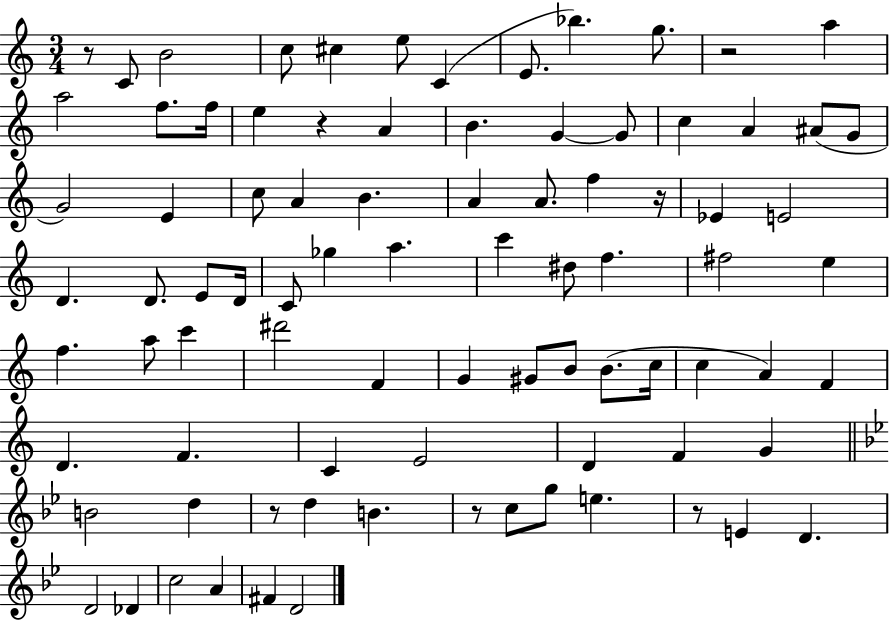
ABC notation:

X:1
T:
M:3/4
L:1/8
K:C
z C B4 | c ^c2 e (=C2 | E3/2 _b3) g3/2 | z4 a2 |
a4 f3/2 f/2 | e2 z2 A2 | B3 G2- G | c2 A2 (^A G |
G4) E2 | c A2 B3 | A2 A3/2 f2 z/2 | _E2 =E4 |
D3 D3/2 E D/2 | C _g2 a3 | c'2 ^d f3 | ^f4 e2 |
f3 a c'2 | ^d'4 F2 | G2 ^G B (B3/2 c/2 | c2 A2) F2 |
D3 F3 | C2 E4 | D2 F2 G2 ||
K:Gm
=B4 d2 | z d2 =B3 | z c g =e3 | z =E2 D3 |
D4 _D2 | c4 A2 | ^F2 D4 |]